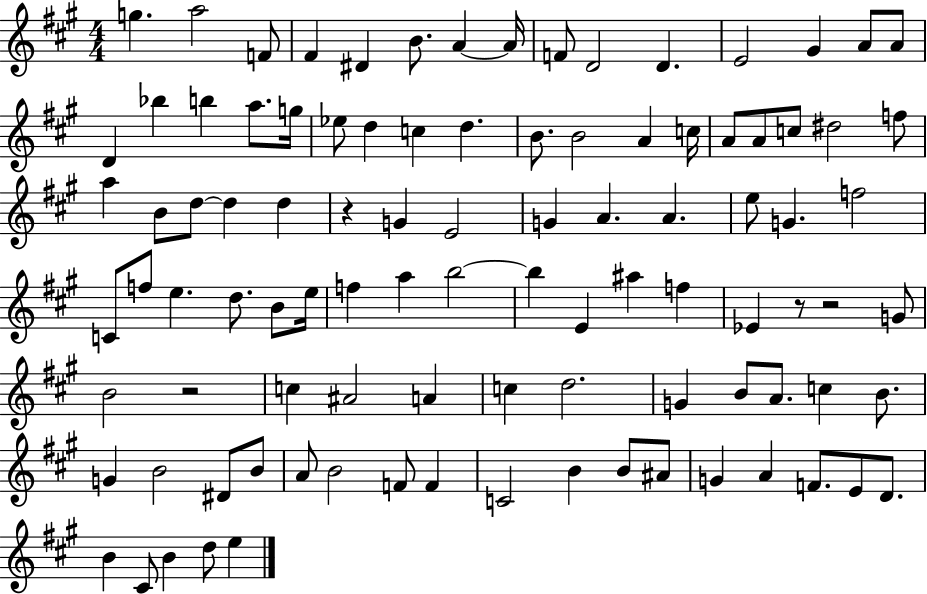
G5/q. A5/h F4/e F#4/q D#4/q B4/e. A4/q A4/s F4/e D4/h D4/q. E4/h G#4/q A4/e A4/e D4/q Bb5/q B5/q A5/e. G5/s Eb5/e D5/q C5/q D5/q. B4/e. B4/h A4/q C5/s A4/e A4/e C5/e D#5/h F5/e A5/q B4/e D5/e D5/q D5/q R/q G4/q E4/h G4/q A4/q. A4/q. E5/e G4/q. F5/h C4/e F5/e E5/q. D5/e. B4/e E5/s F5/q A5/q B5/h B5/q E4/q A#5/q F5/q Eb4/q R/e R/h G4/e B4/h R/h C5/q A#4/h A4/q C5/q D5/h. G4/q B4/e A4/e. C5/q B4/e. G4/q B4/h D#4/e B4/e A4/e B4/h F4/e F4/q C4/h B4/q B4/e A#4/e G4/q A4/q F4/e. E4/e D4/e. B4/q C#4/e B4/q D5/e E5/q